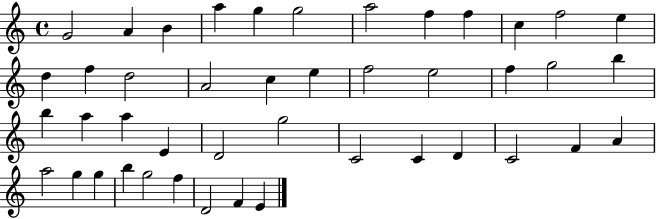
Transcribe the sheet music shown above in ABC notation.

X:1
T:
M:C
L:1/8
K:C
G4 A2 B2 | a2 g2 g4 | a4 f2 f2 | c2 f4 e2 |
d2 f2 d4 | A4 c2 e2 | f4 e4 | f2 g4 b2 |
b2 a2 a2 E2 | D4 g4 | C4 C2 D2 | C4 F2 A2 |
a4 g2 g2 | b2 g4 f2 | D4 F2 E2 |]